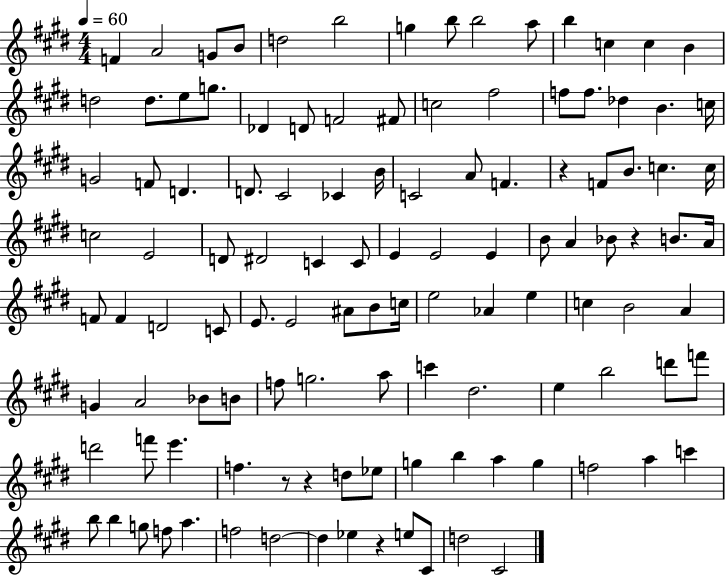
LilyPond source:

{
  \clef treble
  \numericTimeSignature
  \time 4/4
  \key e \major
  \tempo 4 = 60
  f'4 a'2 g'8 b'8 | d''2 b''2 | g''4 b''8 b''2 a''8 | b''4 c''4 c''4 b'4 | \break d''2 d''8. e''8 g''8. | des'4 d'8 f'2 fis'8 | c''2 fis''2 | f''8 f''8. des''4 b'4. c''16 | \break g'2 f'8 d'4. | d'8. cis'2 ces'4 b'16 | c'2 a'8 f'4. | r4 f'8 b'8. c''4. c''16 | \break c''2 e'2 | d'8 dis'2 c'4 c'8 | e'4 e'2 e'4 | b'8 a'4 bes'8 r4 b'8. a'16 | \break f'8 f'4 d'2 c'8 | e'8. e'2 ais'8 b'8 c''16 | e''2 aes'4 e''4 | c''4 b'2 a'4 | \break g'4 a'2 bes'8 b'8 | f''8 g''2. a''8 | c'''4 dis''2. | e''4 b''2 d'''8 f'''8 | \break d'''2 f'''8 e'''4. | f''4. r8 r4 d''8 ees''8 | g''4 b''4 a''4 g''4 | f''2 a''4 c'''4 | \break b''8 b''4 g''8 f''8 a''4. | f''2 d''2~ | d''4 ees''4 r4 e''8 cis'8 | d''2 cis'2 | \break \bar "|."
}